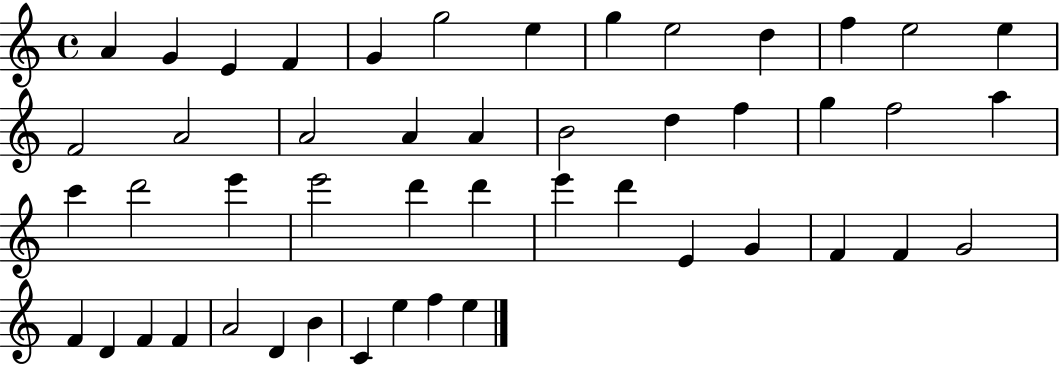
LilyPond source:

{
  \clef treble
  \time 4/4
  \defaultTimeSignature
  \key c \major
  a'4 g'4 e'4 f'4 | g'4 g''2 e''4 | g''4 e''2 d''4 | f''4 e''2 e''4 | \break f'2 a'2 | a'2 a'4 a'4 | b'2 d''4 f''4 | g''4 f''2 a''4 | \break c'''4 d'''2 e'''4 | e'''2 d'''4 d'''4 | e'''4 d'''4 e'4 g'4 | f'4 f'4 g'2 | \break f'4 d'4 f'4 f'4 | a'2 d'4 b'4 | c'4 e''4 f''4 e''4 | \bar "|."
}